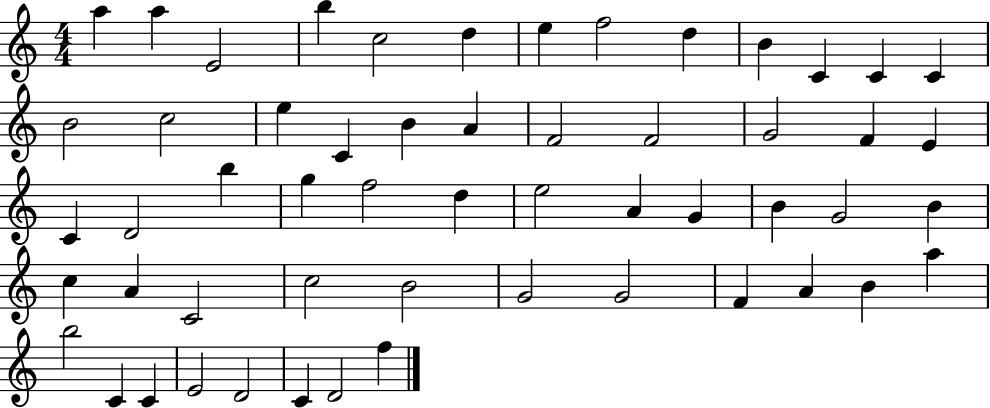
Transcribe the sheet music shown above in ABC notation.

X:1
T:
M:4/4
L:1/8
K:C
a2 a2 E4 | b2 c4 d2 | e2 f4 d2 | B2 C2 C2 C2 |
B4 c4 | e2 C2 B2 A2 | F4 F4 | G4 F2 E2 |
C2 D4 b2 | g2 f4 d2 | e4 A2 G2 | B2 G4 B2 |
c2 A2 C4 | c4 B4 | G4 G4 | F2 A2 B2 a2 |
b4 C2 C2 | E4 D4 | C2 D4 f2 |]